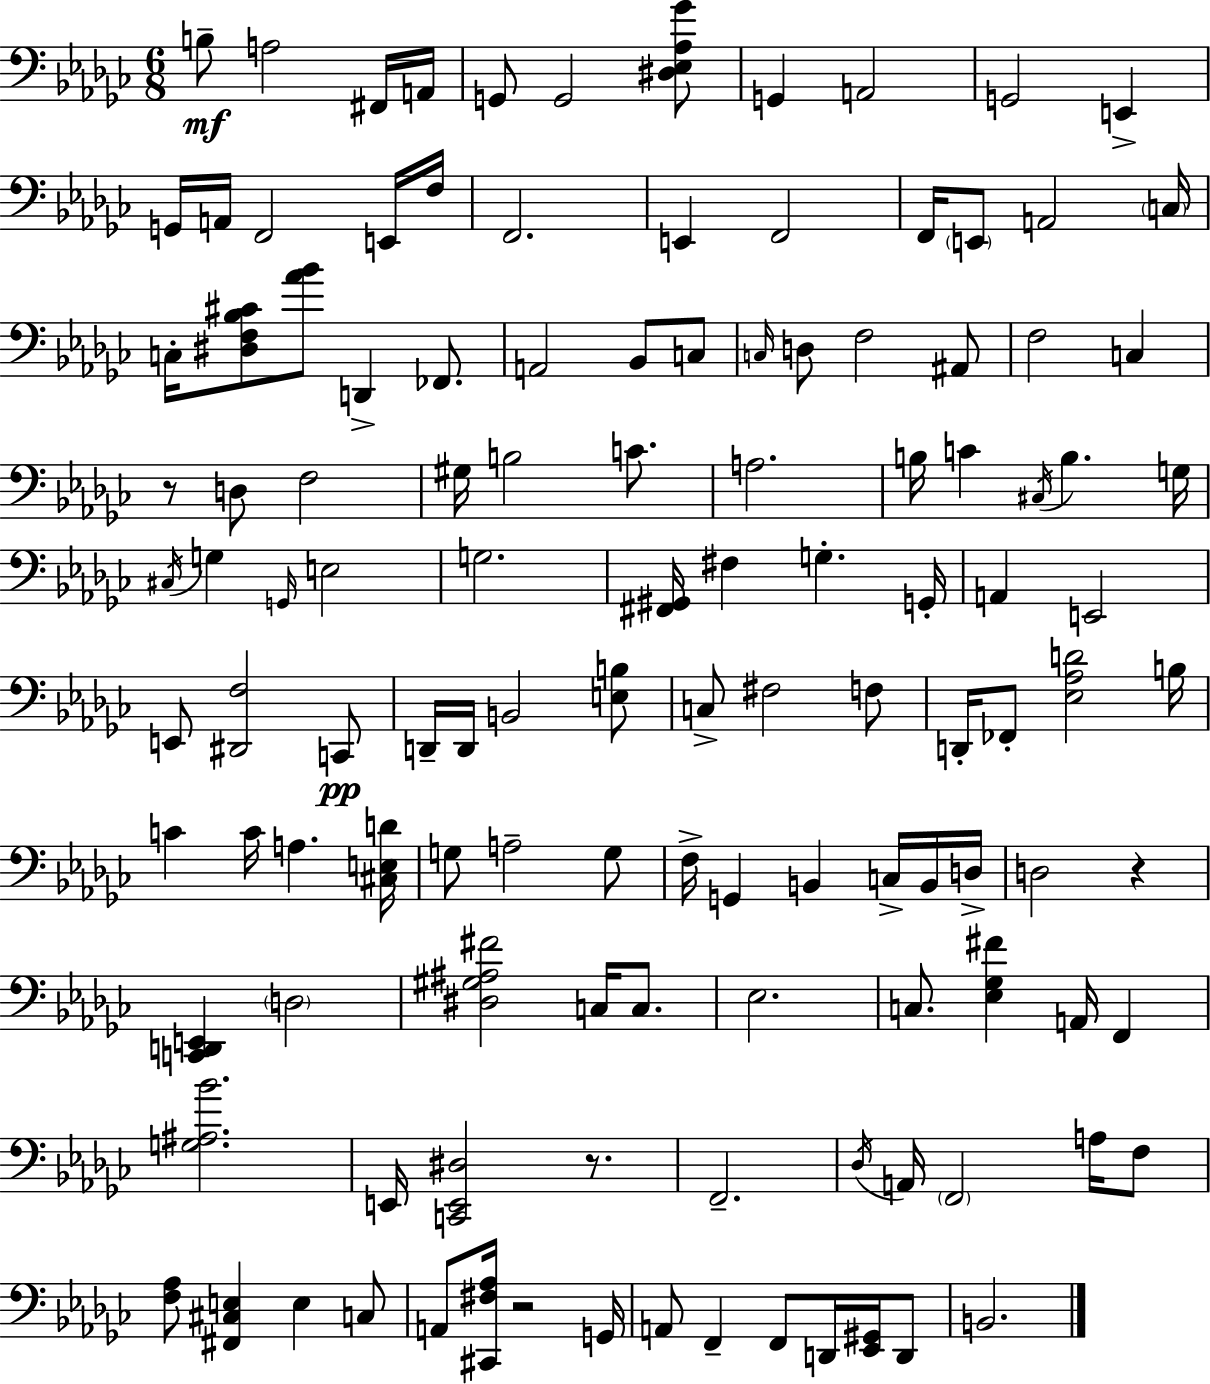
X:1
T:
M:6/8
L:1/8
K:Ebm clef=bass
!mf!!tenuto!=B, =A,4 ^F,,/2 =A,,/2 | =G,, =G,,4 [^D,E,A,_G] | =G,,2 =A,,4 | =G,,4 !accent!=E,,2 |
=G,,/2 =A,,/2 F,,4 =E,,/2 F,/2 | F,,6 | =E,,2 F,,4 | F,,/2 =E,, =A,,4 =C,/2 |
.=C,/2 [^D,F,B,^C] [AB] !accent!=D,,2 _F,,3/2 | =A,,4 B,, =C, | {=C,/2} =D, F,4 ^A,, | F,4 =C,2 |
z =D, F,4 | ^G,/2 =B,4 =C3/2 | =A,6 | =B,/2 =C2 {/^C,/2} =B,3 =G,/2 |
{/^C,/2} =G,2 {=G,,/2} =E,4 | =G,6 | [^F,,^G,,]/2 ^F,2 .=G,3 .=G,,/2 | =A,,2 =E,,4 |
=E,, [^D,,F,]4 !pp!=C,, | !tenuto!=D,,/2 =D,,/2 =B,,4 [=E,=B,] | !accent!=C, ^F,4 =F, | .=D,,/2 ._F,, [E,A,=D]4 =B,/2 |
=C2 =C/2 =A,3 [^C,=E,=D]/2 | =G, !tenuto!=A,4 =G, | !accent!F,/2 =G,,2 =B,,2 !accent!=C,/2 =B,,/2 !accent!=D,/2 | =D,4 z2 |
[=C,,=D,,=E,,]2 =D,4 | [^D,^G,^A,^F]4 =C,/2 =C,3/2 | E,6 | =C,3/2 [E,G,^F]2 =A,,/2 =F,,2 |
[=G,^A,B]6 | =E,,/2 [=C,,=E,,^D,]4 z3/2 | !tenuto!F,,6 | {/D,/2} =A,,/2 F,,4 =A,/2 F, |
[F,A,] [^F,,^C,=E,]2 =E,2 =C, | =A,, [^C,,^F,_A,]/2 z4 =G,,/2 | =A,, !tenuto!F,,2 F,, =D,,/2 [E,,^G,,]/2 =D,, | =B,,6 |]